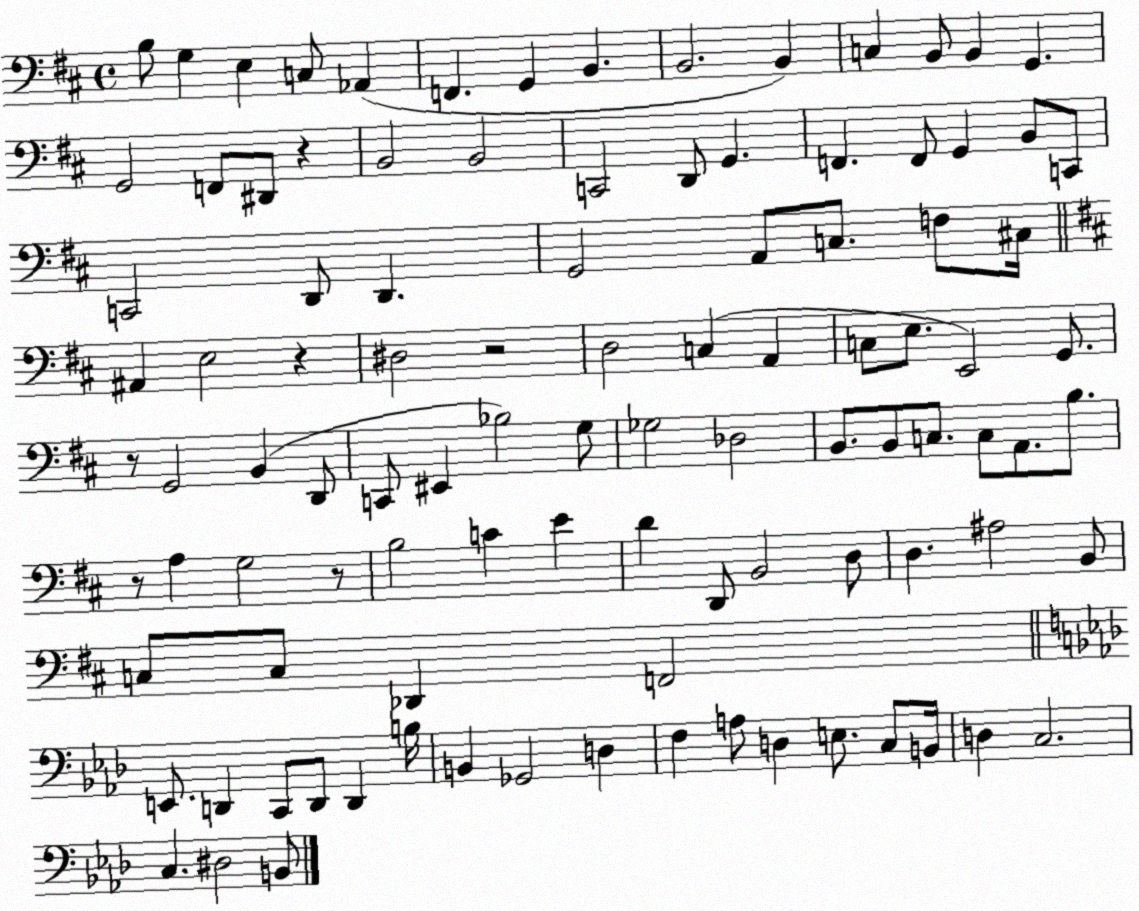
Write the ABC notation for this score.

X:1
T:
M:C
L:1/8
K:D clef=bass
B, G,2 E,2 =C, (_A,,2 | =F,,3 G,,2 B,,3 | B,,6 B,,2) | =C,2 B,, B,,2 G,,3 |
G,,4 =F,, ^D,, z2 | B,,4 B,,4 | =C,,4 D,, G,,3 | =F,,3 =F,, G,,2 B,, =C,, |
=C,,4 D,, D,,3 | G,,4 A,, =C,3/2 =F, ^C,/2 ||
K:D clef=bass
^A,,2 E,4 z2 | ^D,4 z4 | D,4 (=C,2 A,,2 | =C, E,3/2 E,,4) G,,3/2 |
z G,,4 (B,,2 D,, | =C,, ^E,,2 _B,4) G, | _G,4 _D,4 | B,,3/2 B,, =C,3/2 =C, A,,3/2 B,3/2 |
z A,2 G,4 z | B,4 =C2 E2 | D2 D,, B,,4 D, | D,3 ^A,4 B,, |
=C, =C, _D,,2 =F,,4 ||
K:Fm clef=bass
=E,,3/2 =D,,2 C,, =D,, =D,,2 =B,/2 | =B,,2 _G,,4 =D,2 | F,2 =A, =D,2 =E,3/2 C, =B,,/2 | =D,2 C,6 |
C,3 ^D,4 =B,, |]